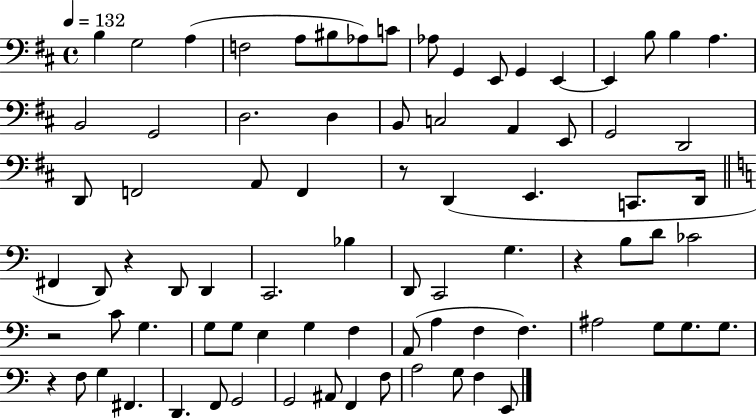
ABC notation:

X:1
T:
M:C
L:1/8
Q:1/4=132
K:D clef=bass
B,2 G,4 (A,2 | =F,4 A, ^B, _A,) =C | _A, G,,2 E,, G,,2 E,,2- | E,,2 B, B,2 A,3 |
B,,4 G,,4 | D,6 D,2 | B,, =C,4 A,,2 E,, | G,,4 D,,4 |
D,, =F,,4 A,, =F,,2 | z (D,,2 E,,3 =C,,3/2 D,,/2 ||
K:C clef=bass
^F,,2 D,,) z2 D,, D,,2 | C,,6 _B,2 | D,, C,,4 G,3 | z2 B, D _C4 |
z4 C G,3 | G, G, E,2 G,2 F,2 | (A,, A,2 F,2 F,3) | ^A,4 G, G,3/2 G,3/2 |
z2 F, G,2 ^F,,3 | D,,3 F,, G,,4 | G,,4 ^A,, F,,2 F, | A,4 G, F,2 E,, |]